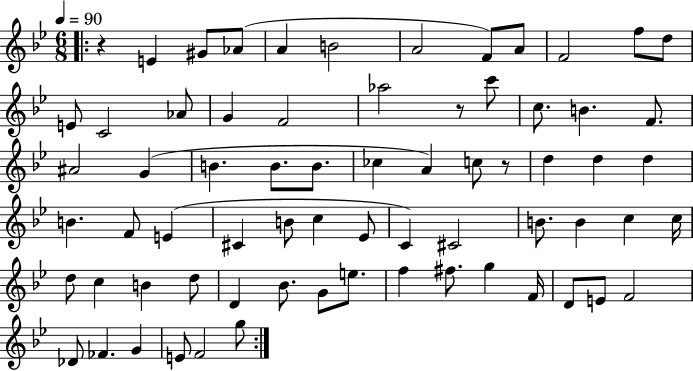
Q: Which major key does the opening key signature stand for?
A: Bb major